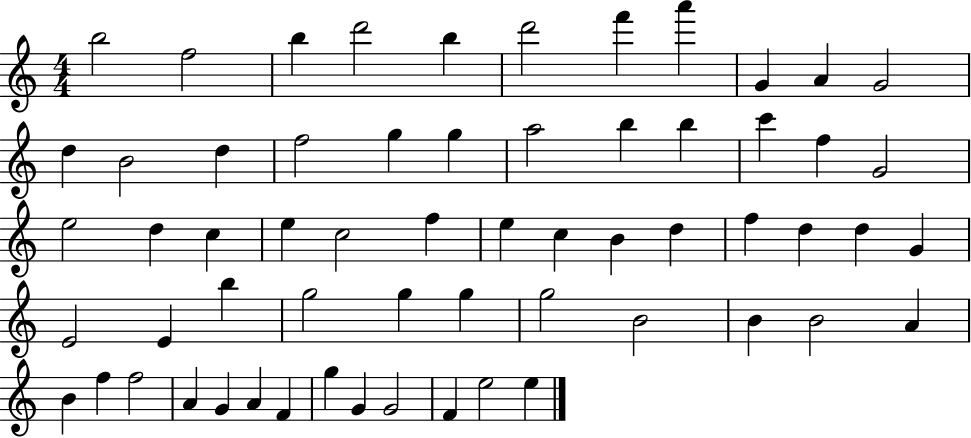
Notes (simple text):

B5/h F5/h B5/q D6/h B5/q D6/h F6/q A6/q G4/q A4/q G4/h D5/q B4/h D5/q F5/h G5/q G5/q A5/h B5/q B5/q C6/q F5/q G4/h E5/h D5/q C5/q E5/q C5/h F5/q E5/q C5/q B4/q D5/q F5/q D5/q D5/q G4/q E4/h E4/q B5/q G5/h G5/q G5/q G5/h B4/h B4/q B4/h A4/q B4/q F5/q F5/h A4/q G4/q A4/q F4/q G5/q G4/q G4/h F4/q E5/h E5/q